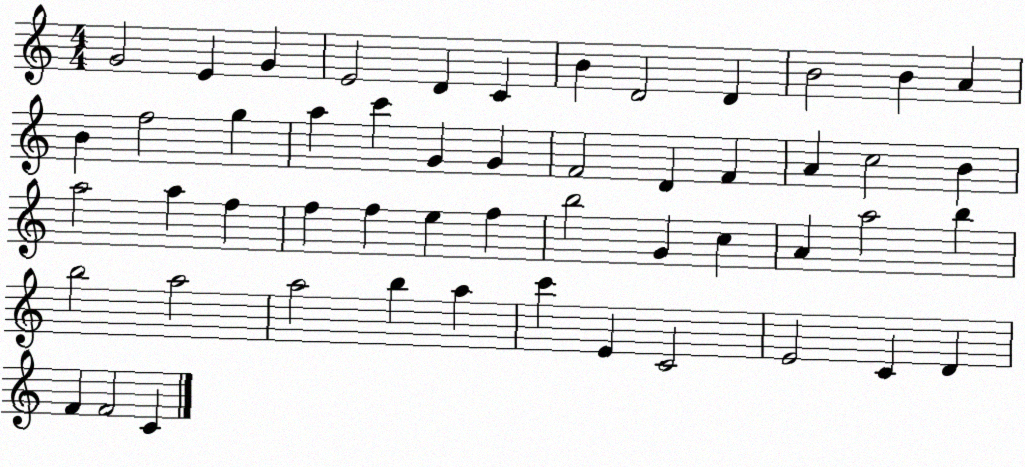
X:1
T:
M:4/4
L:1/8
K:C
G4 E2 G2 | E4 D2 C2 | B2 D4 D2 | B4 B2 A2 |
B2 f4 g2 | a2 c'2 G2 G2 | F4 D2 F2 | A2 c4 B2 |
a4 a2 f2 | f2 f2 e2 f2 | b4 G2 c2 | A2 a4 b2 |
b4 a4 | a4 b2 a2 | c'2 E2 C4 | E4 C2 D2 |
F2 F4 C2 |]